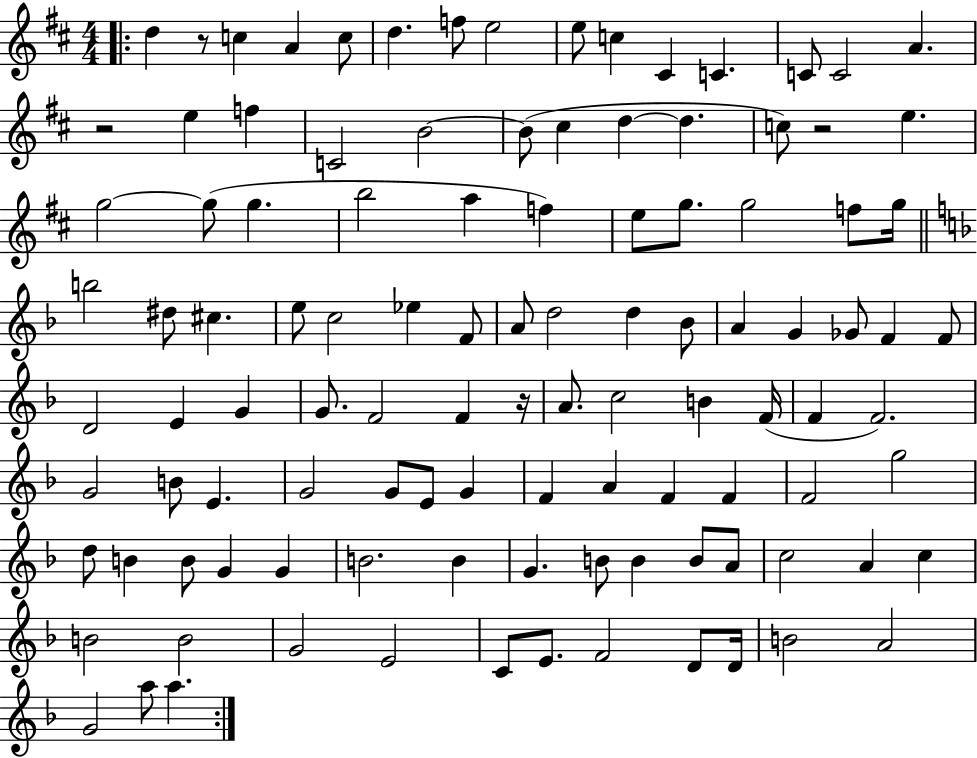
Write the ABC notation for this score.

X:1
T:
M:4/4
L:1/8
K:D
|: d2 z =c2 A2 =c | d3 =f e4 | e =c2 ^C2 =C3 | =C =C4 A3 |
z4 e2 =f2 | =C4 B4- | (B c2 d2- d3 | =c) z4 e3 |
g4- (g g3 | b4 a2 =f2) | e g3/2 g4 =f g/2 ||
K:F
=b4 ^d ^c3 | e c4 _e2 F | A d4 d2 B | A2 G2 _G F2 F |
D4 E2 G2 | G3/2 F4 F2 z/2 | A3/2 c4 =B2 (F/2 | F2 F6) |
G4 =B E3 | G4 G E G2 | F2 A2 F2 F2 | F4 g4 |
d =B2 =B G2 G2 | =B6 =B2 | G3 =B =B2 =B A | c4 A2 c2 |
=B4 =B4 | G4 E4 | C E3/2 F4 D D/2 | =B4 A4 |
G4 a a3 :|